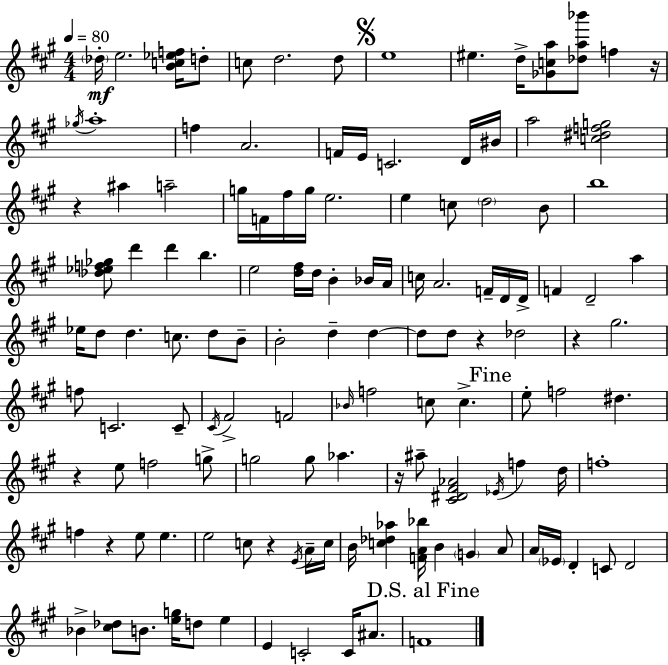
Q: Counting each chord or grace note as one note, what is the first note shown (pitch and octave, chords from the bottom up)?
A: Db5